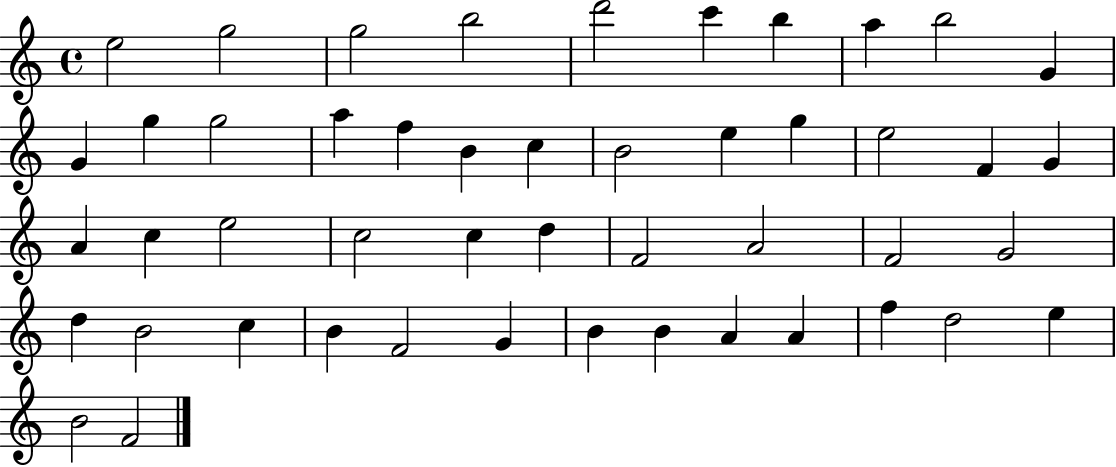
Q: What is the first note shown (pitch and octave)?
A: E5